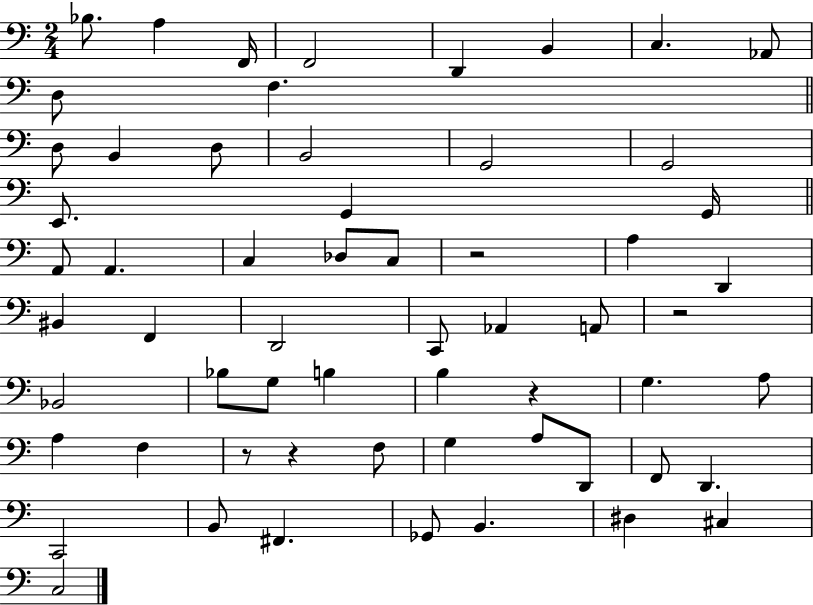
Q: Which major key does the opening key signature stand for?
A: C major